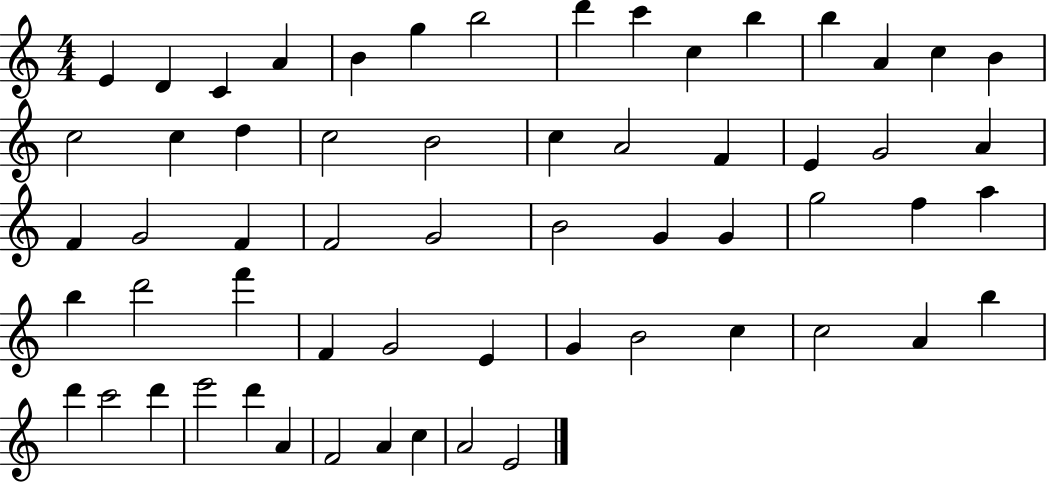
E4/q D4/q C4/q A4/q B4/q G5/q B5/h D6/q C6/q C5/q B5/q B5/q A4/q C5/q B4/q C5/h C5/q D5/q C5/h B4/h C5/q A4/h F4/q E4/q G4/h A4/q F4/q G4/h F4/q F4/h G4/h B4/h G4/q G4/q G5/h F5/q A5/q B5/q D6/h F6/q F4/q G4/h E4/q G4/q B4/h C5/q C5/h A4/q B5/q D6/q C6/h D6/q E6/h D6/q A4/q F4/h A4/q C5/q A4/h E4/h